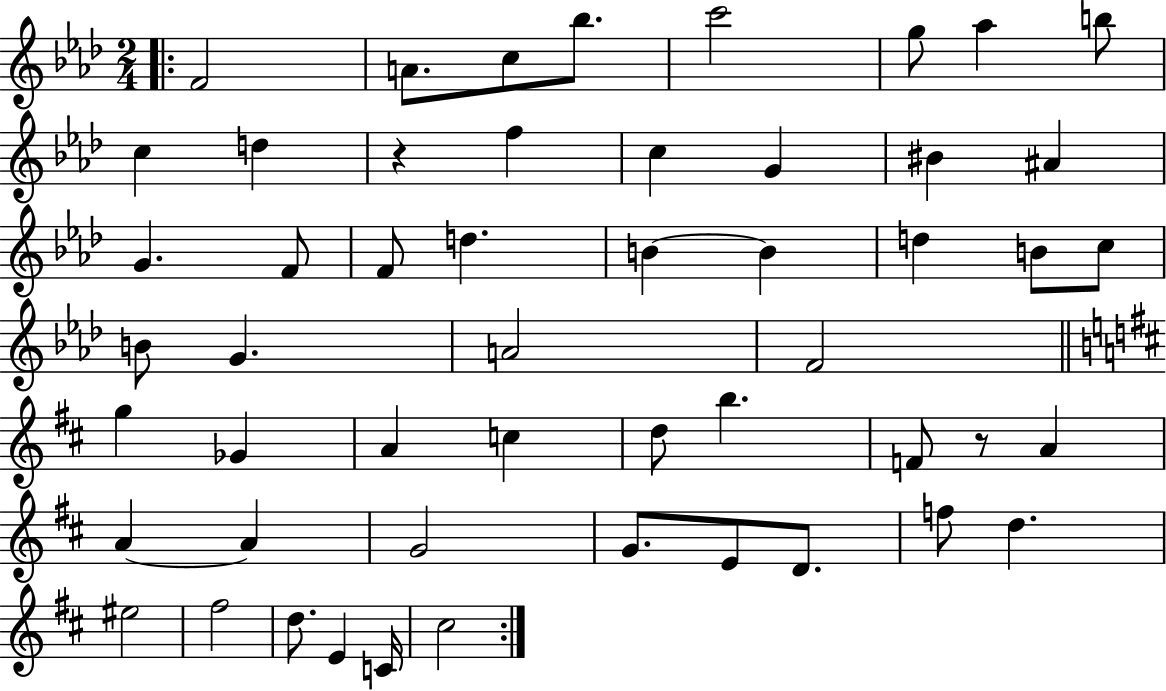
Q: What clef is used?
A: treble